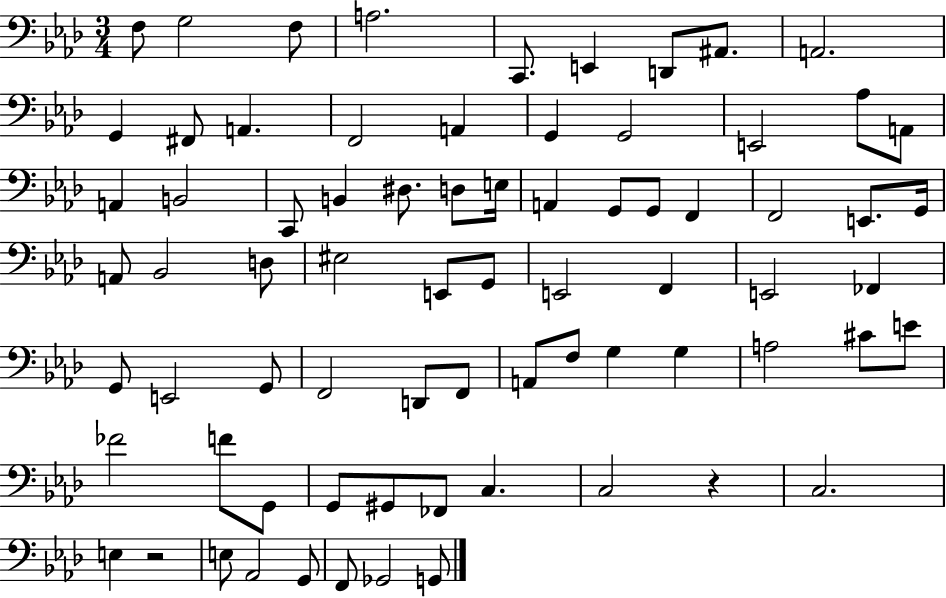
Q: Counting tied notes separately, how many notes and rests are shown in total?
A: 74